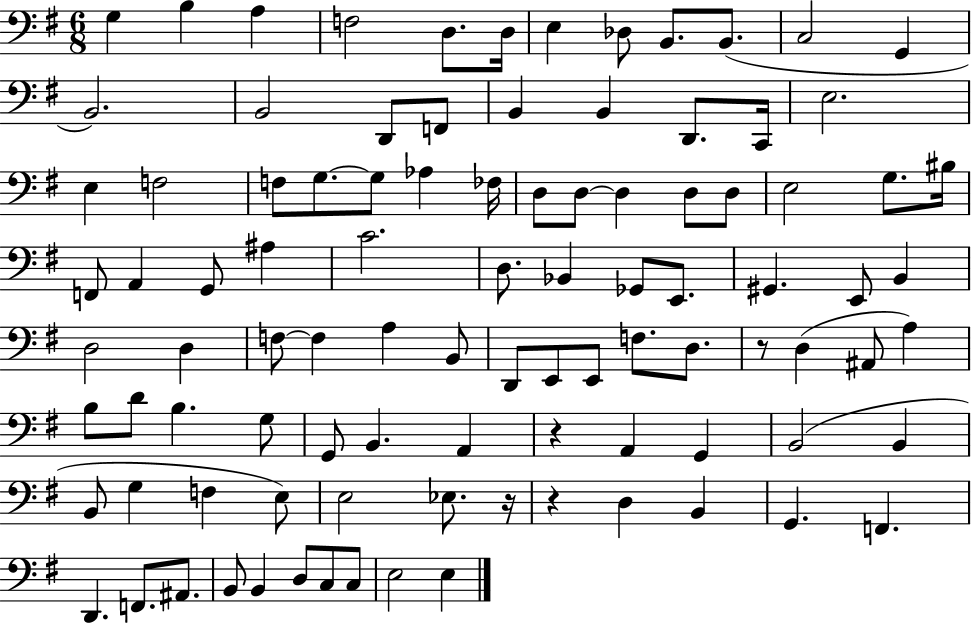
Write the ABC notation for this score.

X:1
T:
M:6/8
L:1/8
K:G clef=bass
G,2 B,2 A,2 | =F,4 D,3/2 D,/2 | E,2 _D, B,,3/2 (B,,3/2 | C,4 G,,2 |
B,,6) | B,,4 D,, =F,, | B,,2 B,,2 D,,3/2 C,,/2 | E,6 |
E,2 =F,4 | =F, G,3/2- G, _A,2 _F,/2 | D, D,- D,2 D, D, | E,4 G,3/2 ^B,/2 |
=F,, A,,2 G,, ^A,2 | C6 | D,3/2 _B,,2 _G,, E,,3/2 | ^G,,3 E,, B,,2 |
D,4 D,2 | =F,- =F,2 A,2 B,, | D,, E,, E,, =F,3/2 D,3/2 | z (D,2 ^A,, =A,2) |
B, D B,3 G, | G,, B,,3 A,,2 | z2 A,,2 G,,2 | (B,,4 B,,2 |
B,, G,2 =F,2 E,) | E,4 _E,3/2 z/2 | z2 D,2 B,,2 | G,,3 =F,,3 |
D,,3 =F,,3/2 ^A,,3/2 | B,, B,,2 D, C, C, | E,4 E,2 |]